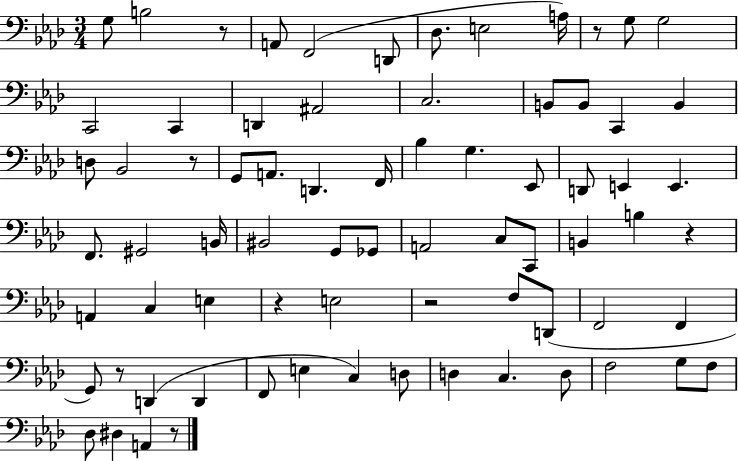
G3/e B3/h R/e A2/e F2/h D2/e Db3/e. E3/h A3/s R/e G3/e G3/h C2/h C2/q D2/q A#2/h C3/h. B2/e B2/e C2/q B2/q D3/e Bb2/h R/e G2/e A2/e. D2/q. F2/s Bb3/q G3/q. Eb2/e D2/e E2/q E2/q. F2/e. G#2/h B2/s B#2/h G2/e Gb2/e A2/h C3/e C2/e B2/q B3/q R/q A2/q C3/q E3/q R/q E3/h R/h F3/e D2/e F2/h F2/q G2/e R/e D2/q D2/q F2/e E3/q C3/q D3/e D3/q C3/q. D3/e F3/h G3/e F3/e Db3/e D#3/q A2/q R/e